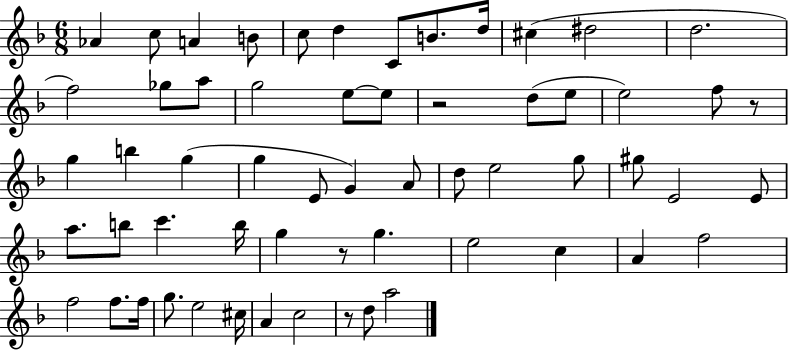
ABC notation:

X:1
T:
M:6/8
L:1/8
K:F
_A2 c =A2 =B | c d2 C =B3/2 d/2 | (^c2 ^d4 | d6 |
f4) _g a | g4 e- e | z4 (d e | e4) f z |
g2 =b2 (g2 | g2 E G2) A | d e4 g | ^g E4 E |
a3/2 =b c'3 =b/2 | g2 z g3 | e4 c2 | A2 f4 |
f4 f3/2 f/2 | g3/2 e4 ^c/2 | A2 c4 | z d a4 |]